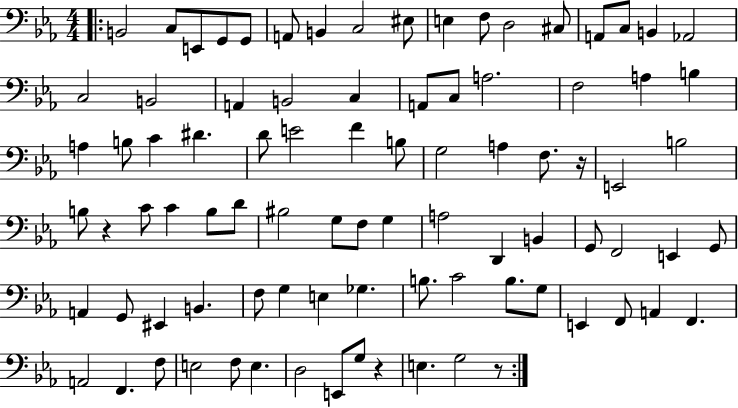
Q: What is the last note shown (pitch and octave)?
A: G3